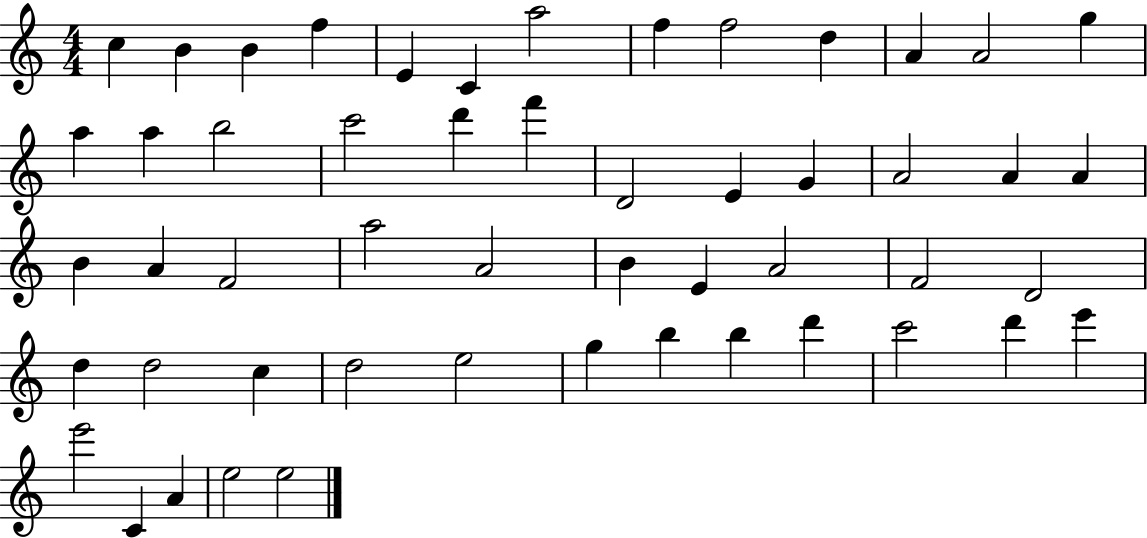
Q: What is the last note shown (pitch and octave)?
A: E5